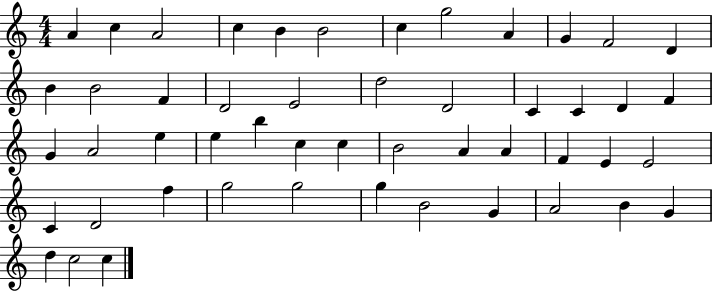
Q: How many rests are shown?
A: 0